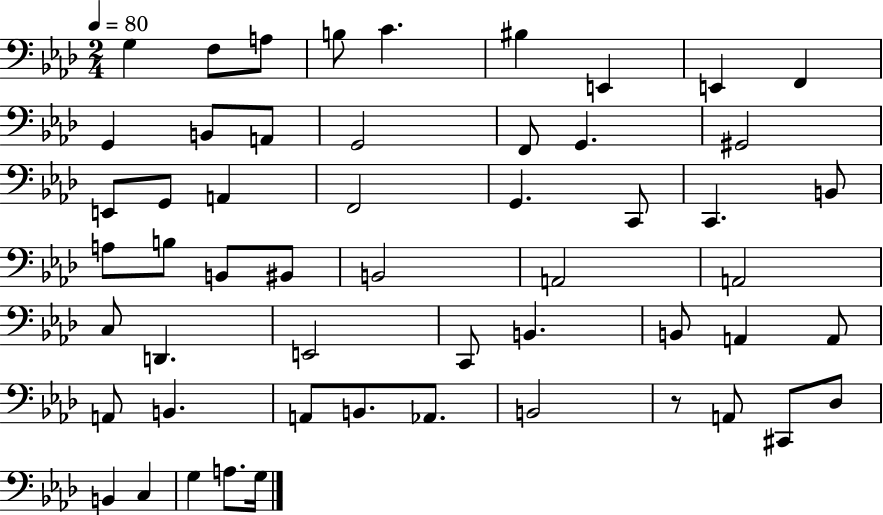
X:1
T:
M:2/4
L:1/8
Q:1/4=80
K:Ab clef=bass
G,2 F, =A, | =B, C3 | ^B,2 =E,,2 | =E,,2 F,,2 |
G,,2 =B,, =A,, | G,,4 | F,, G,,3 | ^G,,4 |
=E,, G,, =A,,2 | F,,4 | G,,3 C,, | C,,3 =B,, |
=A, =B, =B,, ^B,, | =B,,4 | =A,,4 | =A,,4 |
C, =D,,3 | =E,,4 | C,, =B,,3 | =B,, =A,,2 =A,, |
=A,, =B,,3 | =A,, =B,,3/2 _A,,3/2 | =B,,4 | z =A,, ^C,, D, |
=B,,2 C,2 | G,2 =A,3/2 G,/2 |]